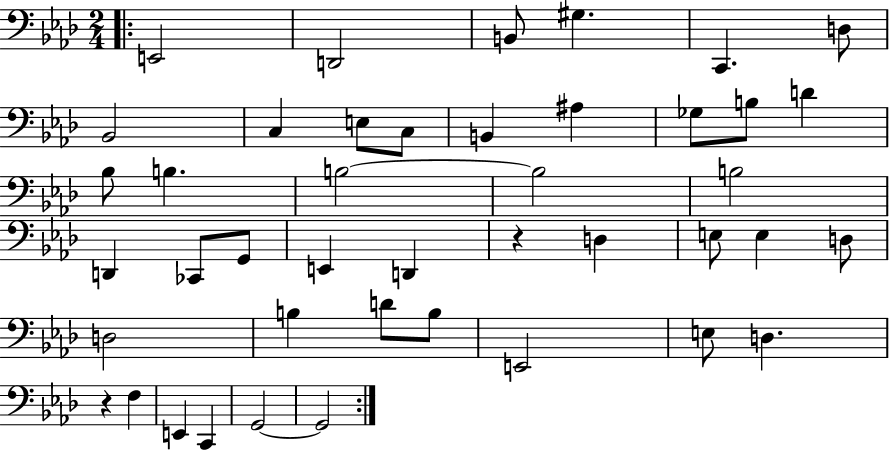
X:1
T:
M:2/4
L:1/8
K:Ab clef=bass
|: =E,,4 | =D,,4 | =B,, ^G,3 | C,,3 =D, |
B,,4 | C,2 =E, C, | =B,,2 ^A,2 | _G, =B, =D2 |
B, =B,3 | =B,4- | =B,4 | =B,4 |
=D,,2 _C,, G,, | =E,,2 =D,,2 | z2 =D,2 | =E, =E,2 =D, |
=D,4 | =B,2 =D =B, | =E,,4 | =E, =D,3 |
z2 F,2 | =E,,2 C,,2 | G,,4- | G,,4 :|